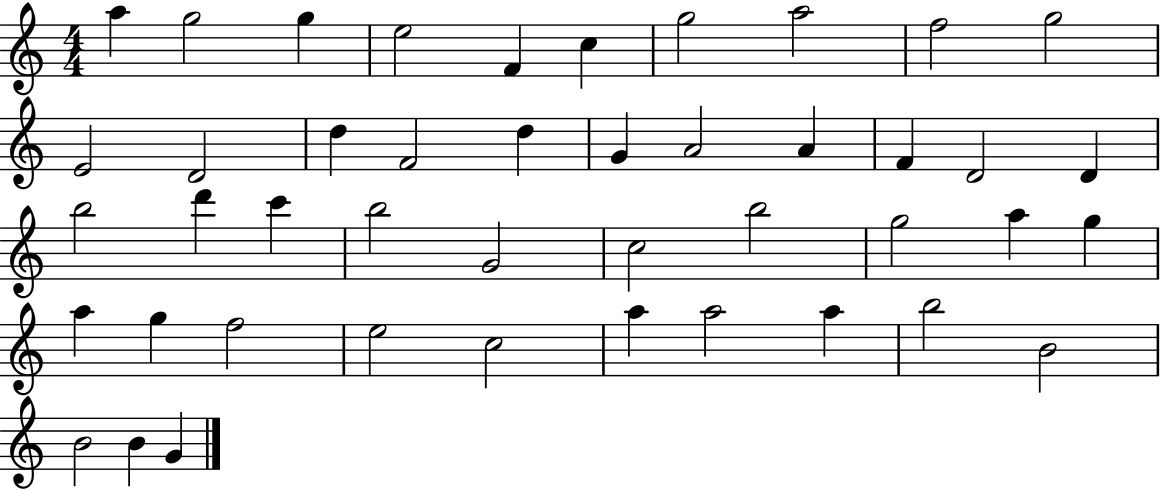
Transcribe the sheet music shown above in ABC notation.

X:1
T:
M:4/4
L:1/8
K:C
a2 g4 g2 | e4 F2 c2 | g4 a4 | f4 g4 |
E4 D4 | d2 F4 d2 | G2 A4 A2 | F2 D4 D2 |
b4 d'2 c'2 | b4 G4 | c4 b4 | g4 a2 g2 |
a2 g2 f4 | e4 c4 | a2 a4 a2 | b4 B4 |
B4 B2 G2 |]